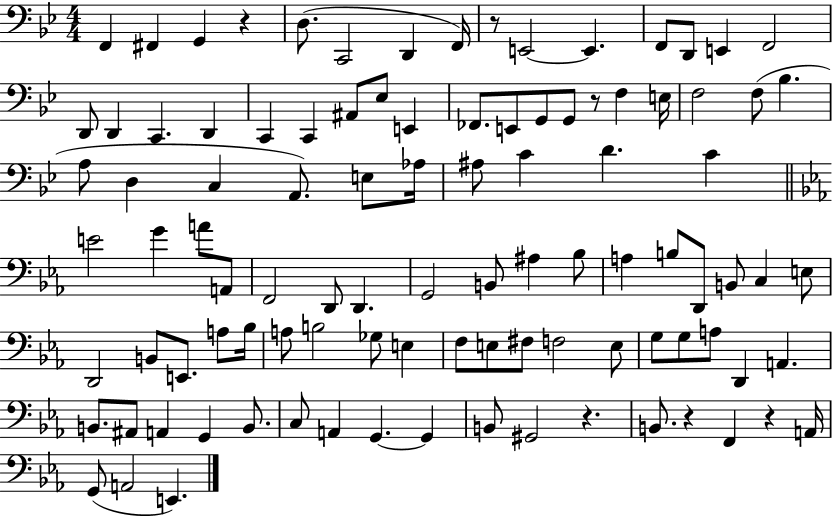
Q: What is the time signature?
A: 4/4